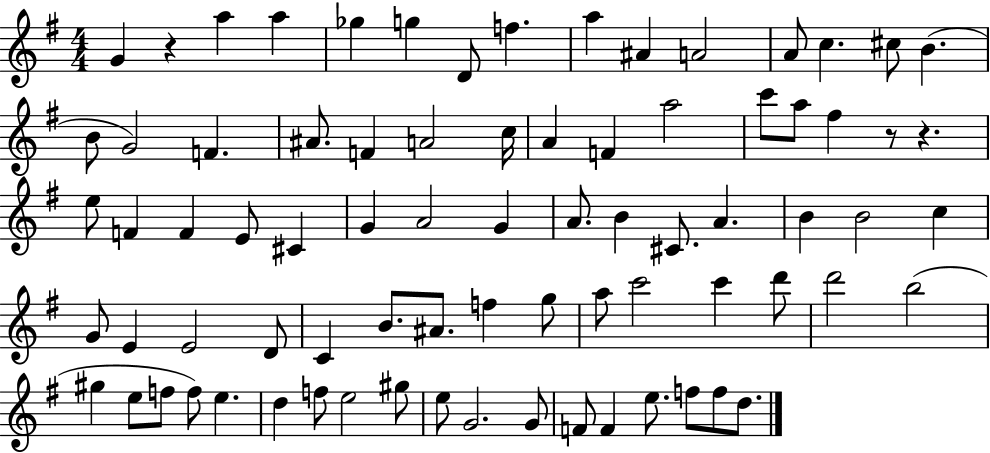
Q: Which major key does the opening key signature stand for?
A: G major